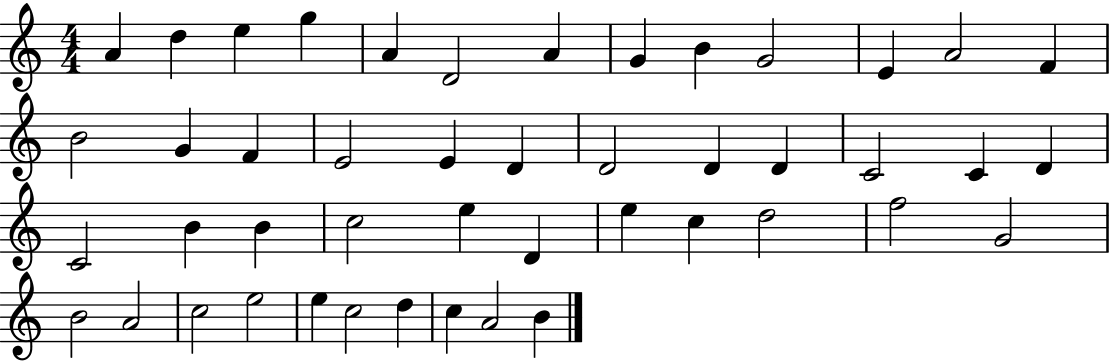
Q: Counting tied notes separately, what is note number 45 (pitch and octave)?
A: A4